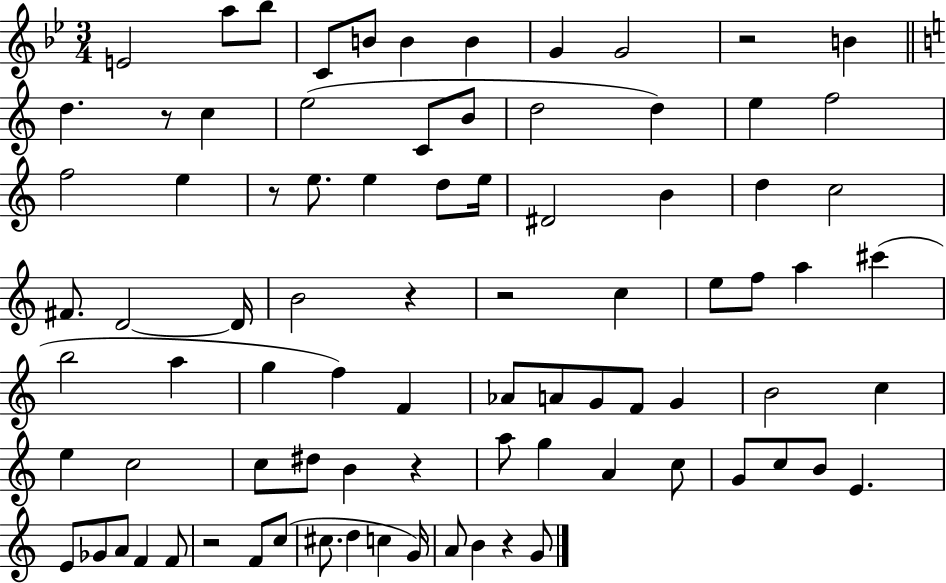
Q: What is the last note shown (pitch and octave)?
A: G4